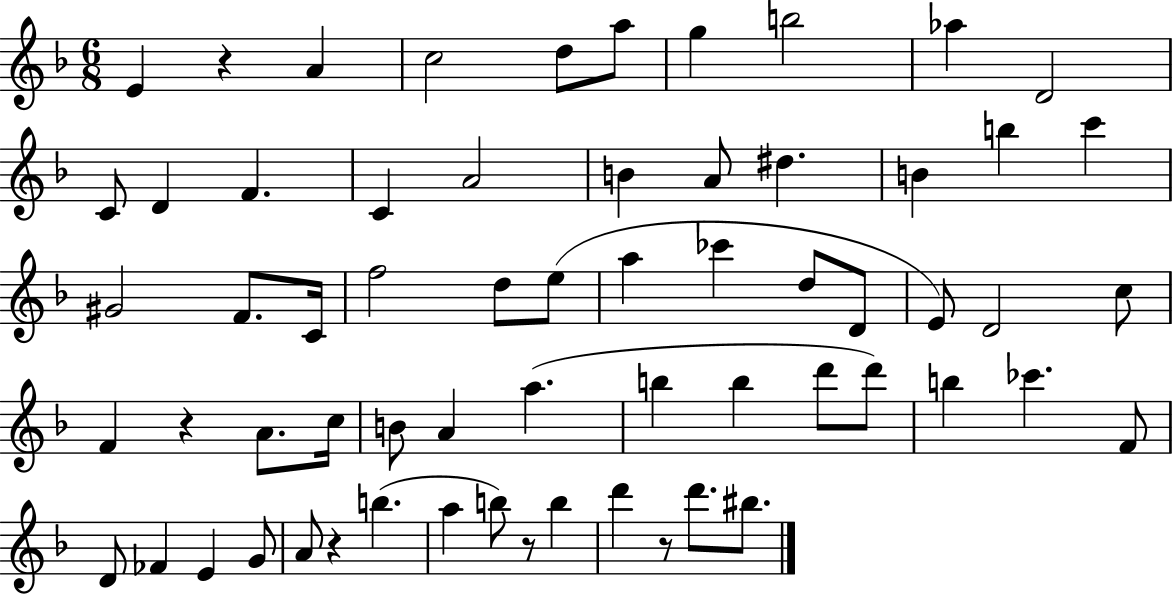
E4/q R/q A4/q C5/h D5/e A5/e G5/q B5/h Ab5/q D4/h C4/e D4/q F4/q. C4/q A4/h B4/q A4/e D#5/q. B4/q B5/q C6/q G#4/h F4/e. C4/s F5/h D5/e E5/e A5/q Cb6/q D5/e D4/e E4/e D4/h C5/e F4/q R/q A4/e. C5/s B4/e A4/q A5/q. B5/q B5/q D6/e D6/e B5/q Cb6/q. F4/e D4/e Fb4/q E4/q G4/e A4/e R/q B5/q. A5/q B5/e R/e B5/q D6/q R/e D6/e. B#5/e.